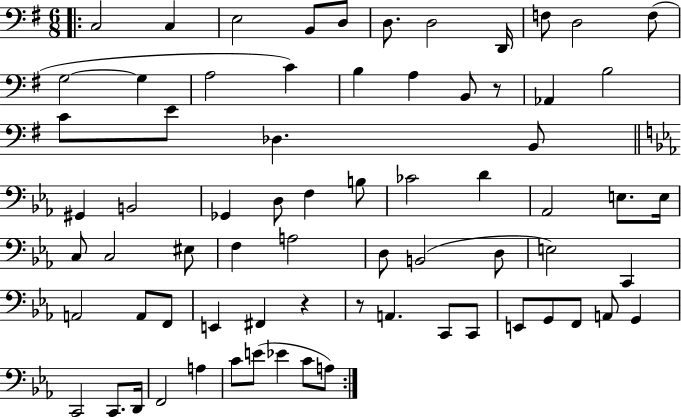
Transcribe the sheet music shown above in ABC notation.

X:1
T:
M:6/8
L:1/8
K:G clef=bass
|: C,4 C,2 | E,4 B,, D, | D,3/2 D,4 D,,/2 | =F, D,4 (=F, |
G,4- G,2 | A,4 C2) | B,2 A,2 B,, z | _A,,2 B,4 |
C E _D,3 B,, ||
K:Eb clef=bass
^G,,2 =B,,4 | _G,,2 D, F,2 =B, | _C4 D2 | A,,4 =E,3/2 =E,/2 |
C, C,4 ^E, | F,2 =A,4 | D, (=B,,4 D, | =E,4) C,,2 |
=A,,4 =A,, F,, | =E,,2 ^F,,2 z2 | z =A,,3 C,, C,, | =E,, G,, F,, =A,, G,,2 |
C,,4 C,,3/2 D,,/2 | F,,4 =A,2 | C (=E _E2 C =A,) :|